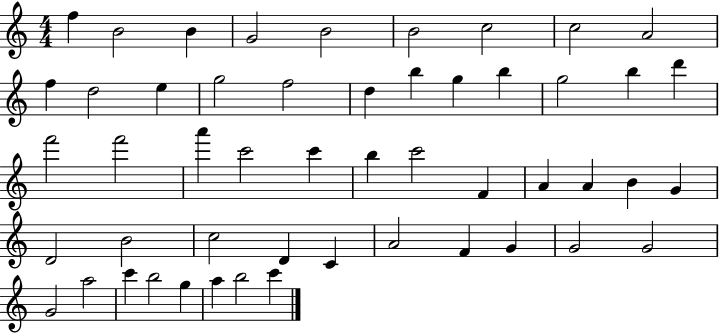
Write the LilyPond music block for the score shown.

{
  \clef treble
  \numericTimeSignature
  \time 4/4
  \key c \major
  f''4 b'2 b'4 | g'2 b'2 | b'2 c''2 | c''2 a'2 | \break f''4 d''2 e''4 | g''2 f''2 | d''4 b''4 g''4 b''4 | g''2 b''4 d'''4 | \break f'''2 f'''2 | a'''4 c'''2 c'''4 | b''4 c'''2 f'4 | a'4 a'4 b'4 g'4 | \break d'2 b'2 | c''2 d'4 c'4 | a'2 f'4 g'4 | g'2 g'2 | \break g'2 a''2 | c'''4 b''2 g''4 | a''4 b''2 c'''4 | \bar "|."
}